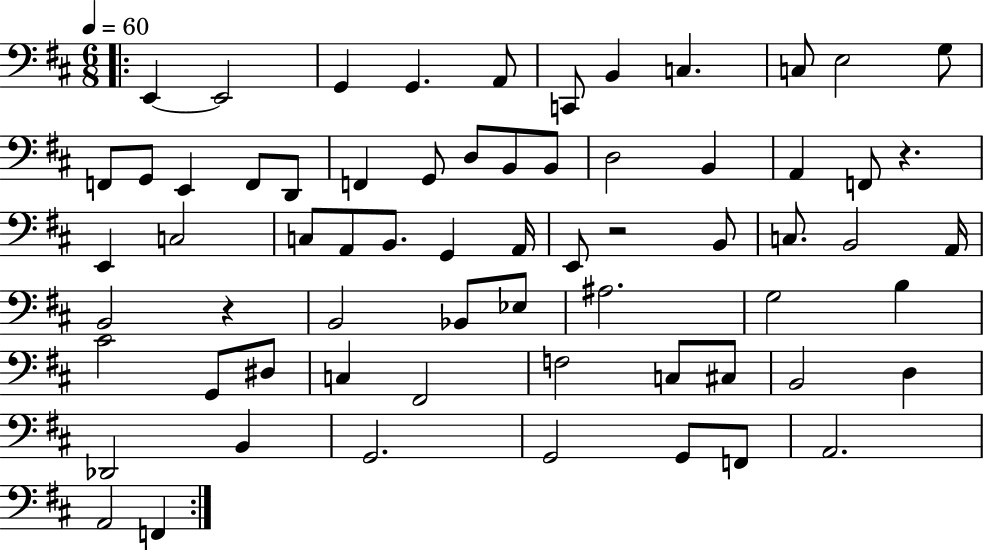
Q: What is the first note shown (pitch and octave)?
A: E2